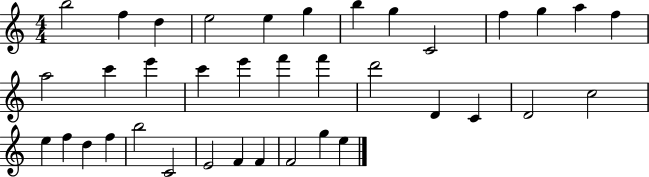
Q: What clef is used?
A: treble